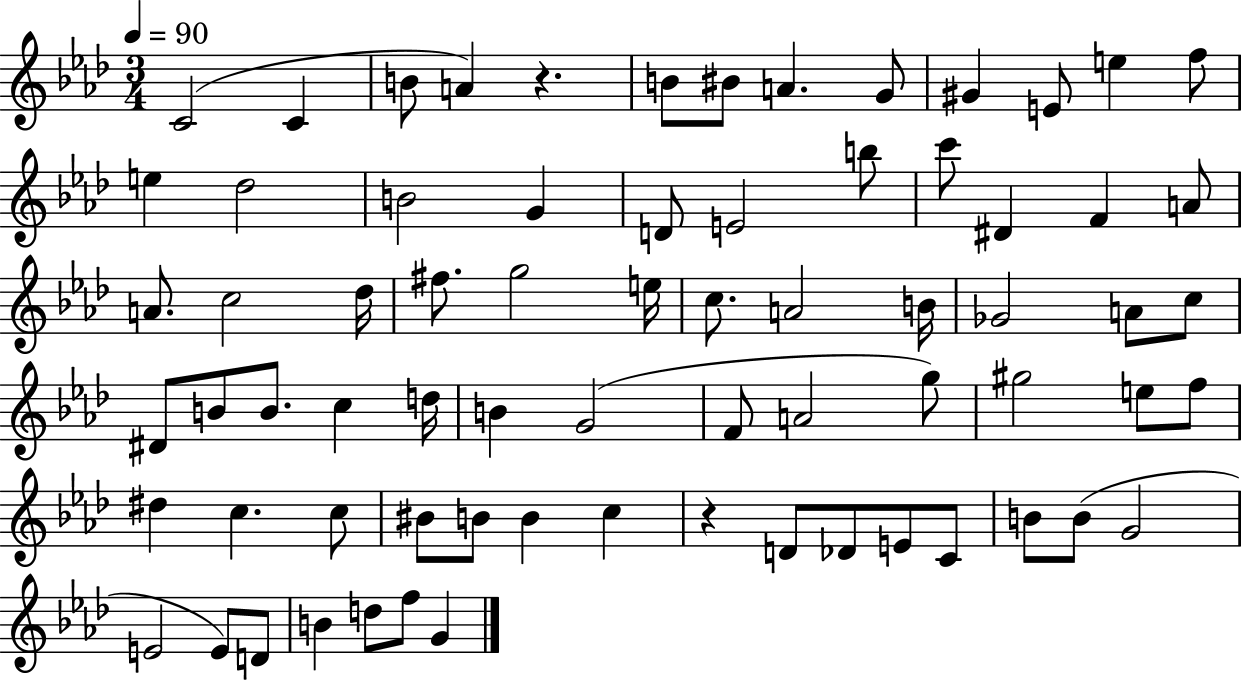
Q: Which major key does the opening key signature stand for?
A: Ab major